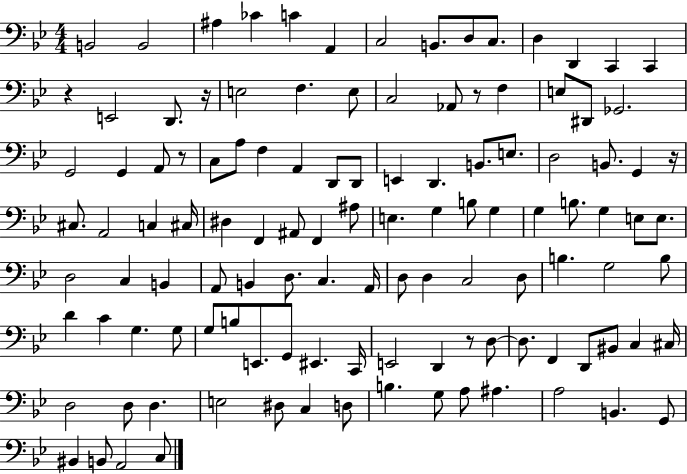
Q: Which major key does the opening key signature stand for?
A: Bb major